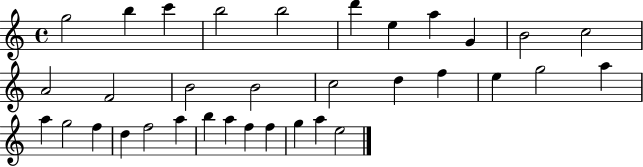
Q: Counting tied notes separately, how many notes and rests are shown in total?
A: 34